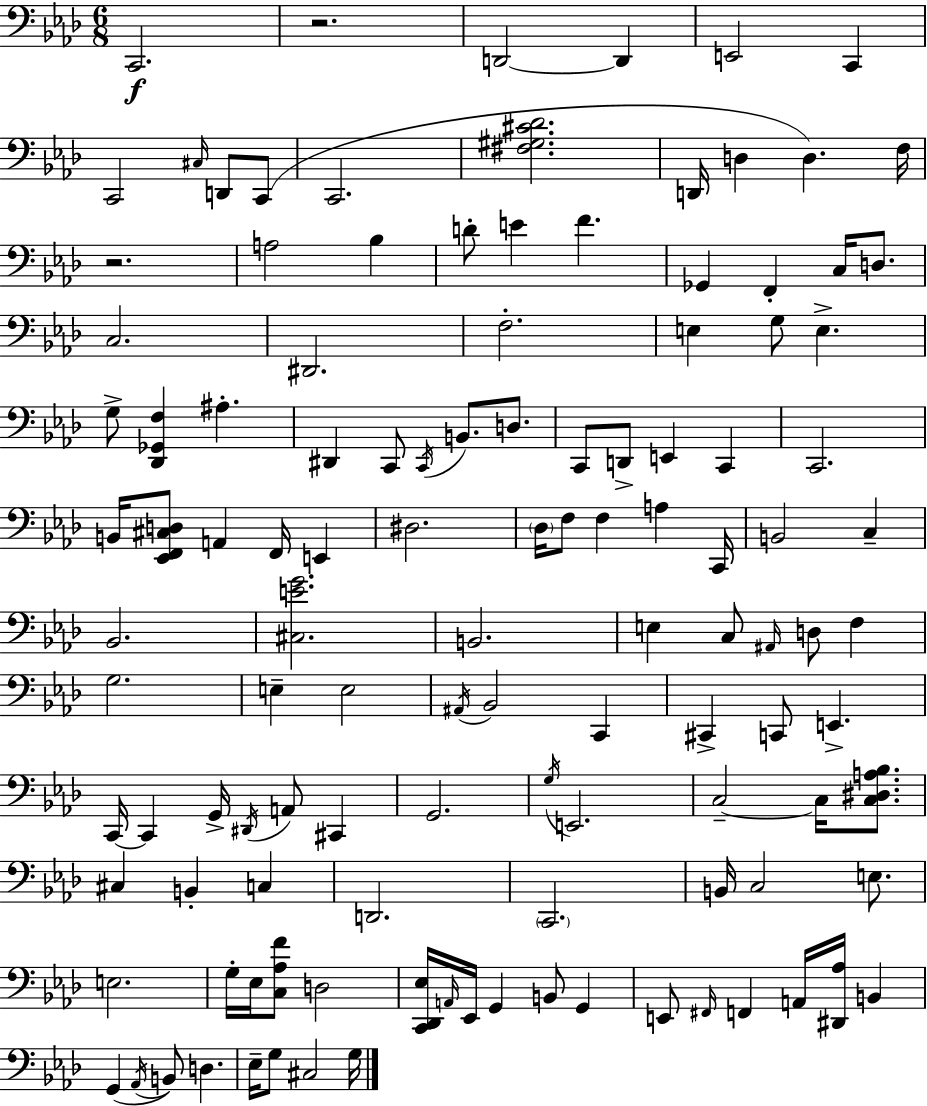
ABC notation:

X:1
T:
M:6/8
L:1/8
K:Ab clef=bass
!f!C,,6 | z6 | =D,,4- =D,,2 | =E,,4 C,,2 |
C,,4 {^C,/2} =D,, (=C,, | C,,6 | [^F,^G,^CD]6 | =D,,/2 =D,2 =D,3) F,/2 |
z6 | =A,4 B,2 | .=D =E2 F3 | _G,,2 .F,,2 C,/2 =D,3/2 |
C,6 | ^D,,6 | .F,6 | =E,2 G, !accent!=E,3 |
!accent!G, [D,,_G,,F,]2 .^A,3 | ^D,,2 C,, {/C,,/2} =B,,3/2 =D,3/2 | C,, !accent!=D,, =E,,2 C,,2 | C,,6 |
=B,,/2 [E,,F,,^C,=D,] =A,,2 F,,/2 =E,,2 | ^D,6 | D,/2 F, F,2 =A,2 C,,/2 | =B,,4 !tenuto!C,2 |
B,,6 | [^C,=EG]6 | =B,,6 | =E,2 C, {^A,,/2} =D, F,2 |
G,6 | !tenuto!=E,2 =E,4 | {/^A,,/2} B,,4 C,,2 | !accent!^C,,2 =C,, !accent!=E,,3 |
C,,/2- C,,2 !accent!G,,/2 {/^D,,/2} =A,, ^C,,2 | G,,6 | {/G,/2} =E,,6 | !tenuto!C,4- C,/2 [C,^D,=A,B,]3/2 |
^C,2 .=B,,2 =C,2 | =D,,6 | C,,6 | =B,,/2 C,4 =E,3/2 |
=E,6 | .G,/2 E,/2 [C,A,F] =D,4 | [C,,D,,E,]/2 {=A,,/2} E,,/2 G,,2 =B,, G,,2 | =E,, {^F,,/2} =F,,2 =A,,/2 [^D,,_A,]/2 =B,,2 |
(G,,2 {/A,,/2} =B,,) =D,3 | !tenuto!E,/2 G, ^C,4 G,/2 |]